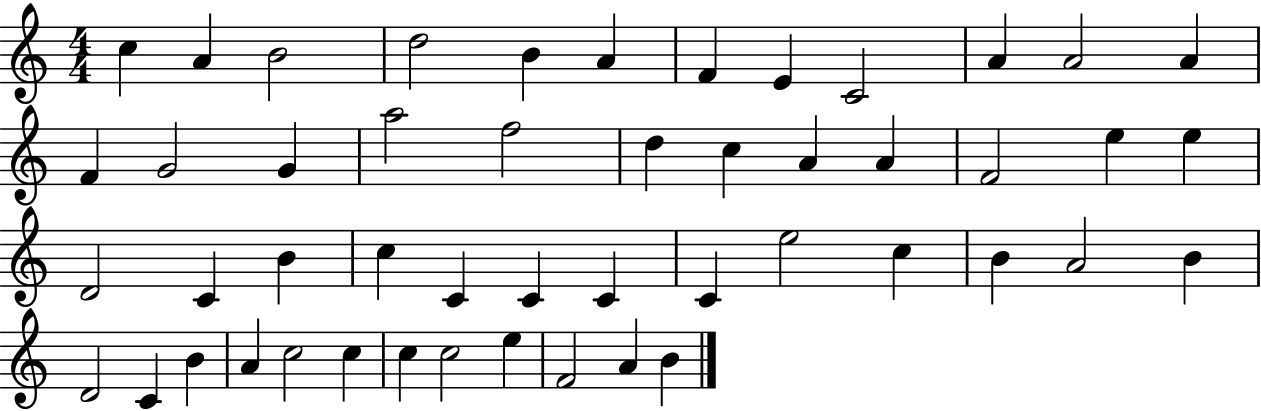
{
  \clef treble
  \numericTimeSignature
  \time 4/4
  \key c \major
  c''4 a'4 b'2 | d''2 b'4 a'4 | f'4 e'4 c'2 | a'4 a'2 a'4 | \break f'4 g'2 g'4 | a''2 f''2 | d''4 c''4 a'4 a'4 | f'2 e''4 e''4 | \break d'2 c'4 b'4 | c''4 c'4 c'4 c'4 | c'4 e''2 c''4 | b'4 a'2 b'4 | \break d'2 c'4 b'4 | a'4 c''2 c''4 | c''4 c''2 e''4 | f'2 a'4 b'4 | \break \bar "|."
}